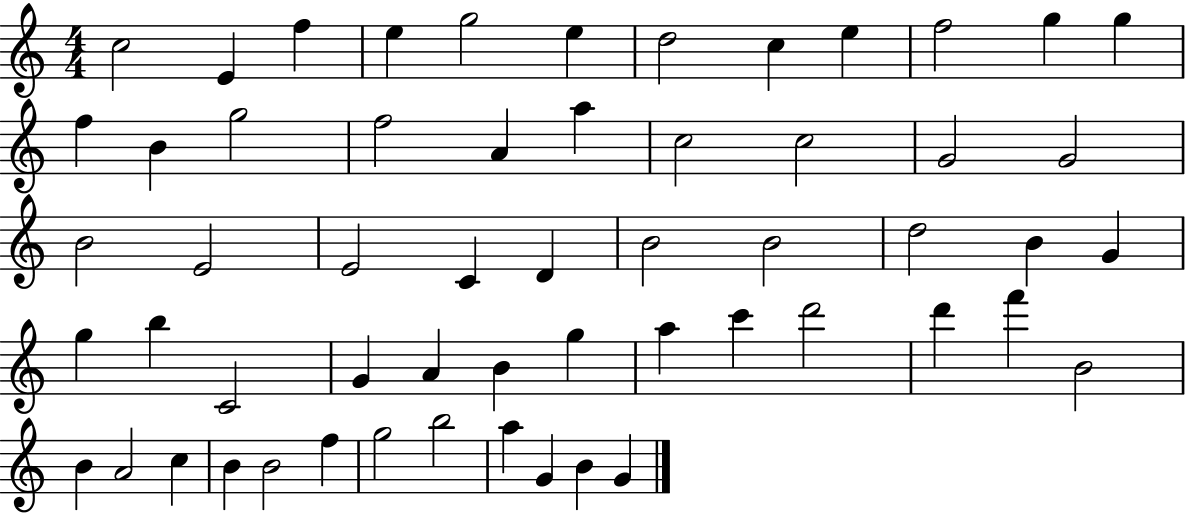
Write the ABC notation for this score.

X:1
T:
M:4/4
L:1/8
K:C
c4 E2 f2 | e2 g4 e2 | d4 c2 e2 | f4 g2 g2 |
f2 B2 g4 | f4 A2 a2 | c4 c4 | G4 G4 |
B4 E4 | E4 C2 D2 | B4 B4 | d4 B2 G2 |
g2 b2 C4 | G2 A2 B2 g2 | a2 c'2 d'4 | d'2 f'2 B4 |
B2 A4 c2 | B2 B4 f2 | g4 b4 | a2 G2 B2 G2 |]